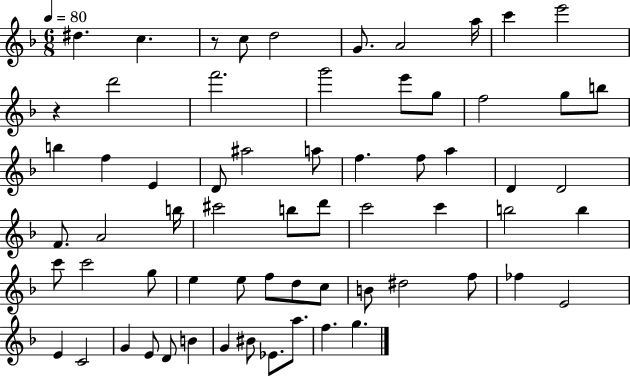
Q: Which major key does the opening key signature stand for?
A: F major